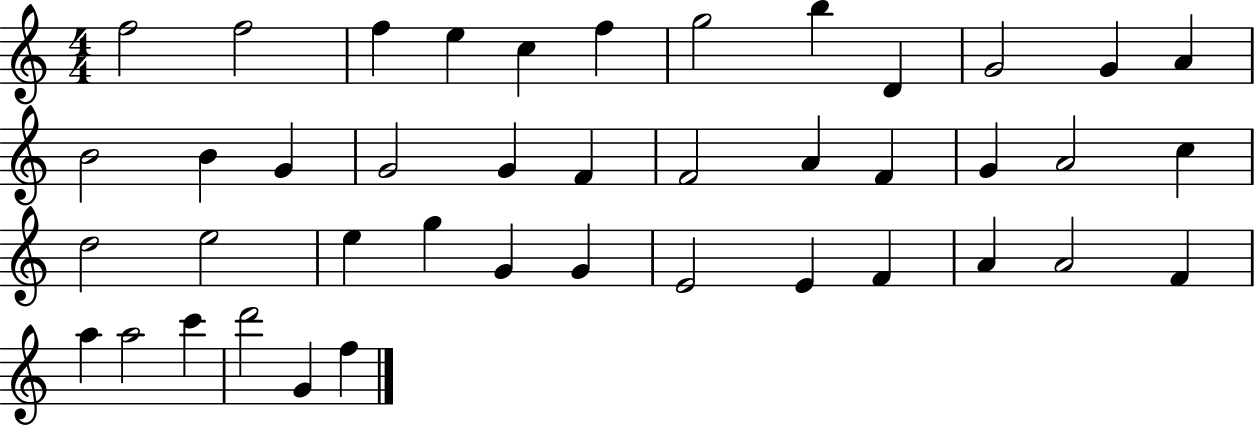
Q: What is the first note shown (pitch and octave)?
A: F5